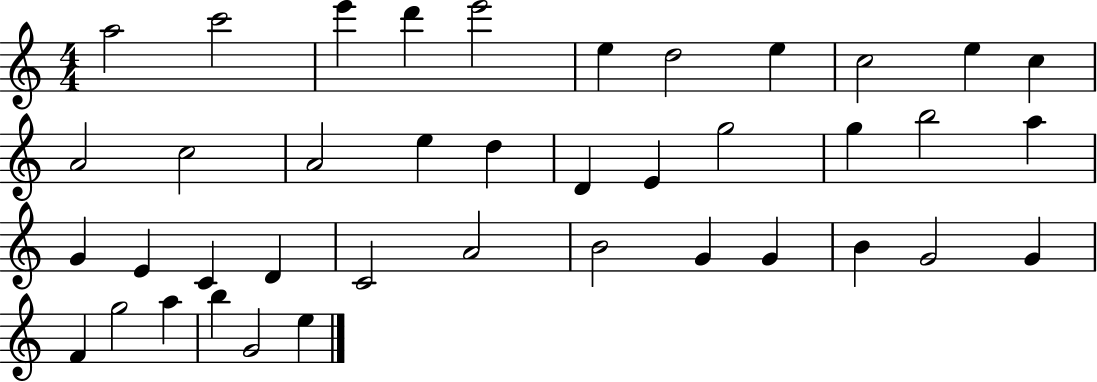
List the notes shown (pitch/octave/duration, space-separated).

A5/h C6/h E6/q D6/q E6/h E5/q D5/h E5/q C5/h E5/q C5/q A4/h C5/h A4/h E5/q D5/q D4/q E4/q G5/h G5/q B5/h A5/q G4/q E4/q C4/q D4/q C4/h A4/h B4/h G4/q G4/q B4/q G4/h G4/q F4/q G5/h A5/q B5/q G4/h E5/q